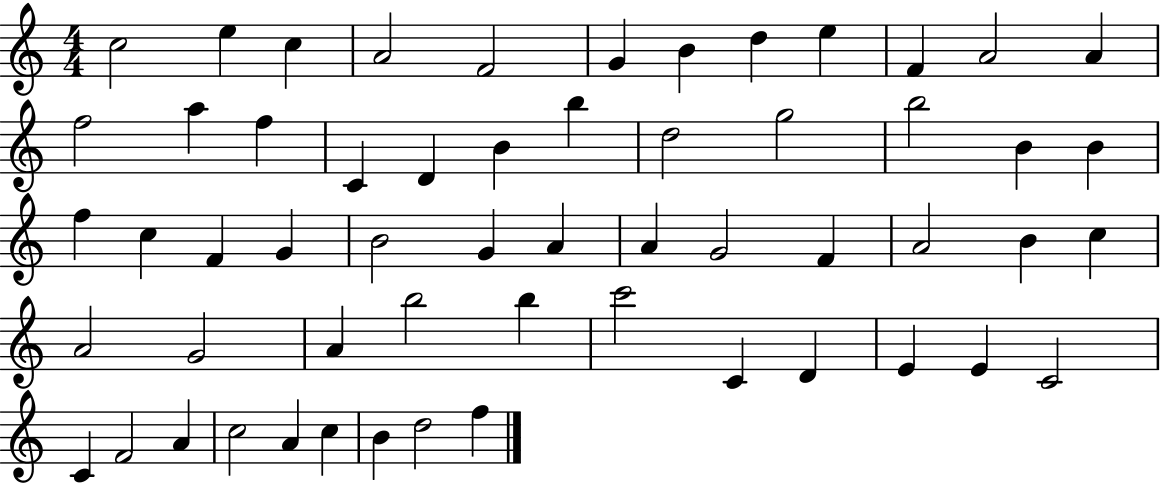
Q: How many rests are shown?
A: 0